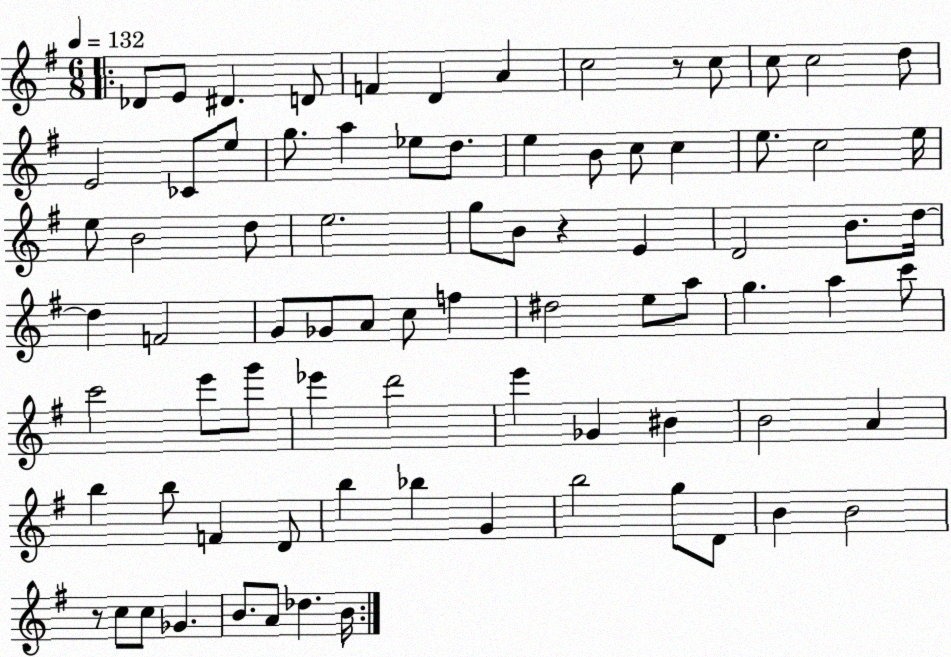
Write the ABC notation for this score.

X:1
T:
M:6/8
L:1/8
Q:1/4=132
K:G
|: _D E ^D3 =D | =F2 D2 A2 | c4 z c | c c4 d |
E4 _C e | g3/2 a2 _e d3/2 | e2 B c c2 | e3/2 c4 e/2 |
e B4 d | e6 | g B z2 E2 | D4 B3/2 d/2- |
d2 =F4 | G _G A c =f2 | ^d4 e a | g3 a2 c' |
c'4 e' g' | _e'2 d'4 | e'2 _G2 ^B2 | B4 A2 |
b2 b =F2 D | b2 _b2 G2 | b4 g D | B2 B4 |
z c c _G3 | B3/2 A _d3 B/2 :|